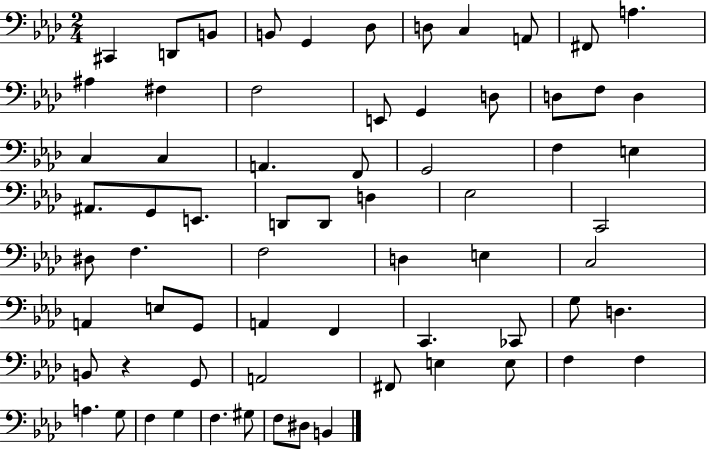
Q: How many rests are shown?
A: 1